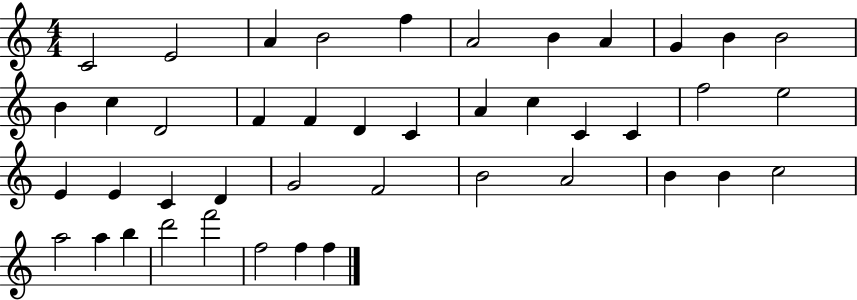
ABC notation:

X:1
T:
M:4/4
L:1/8
K:C
C4 E4 | A2 B4 f2 | A4 B2 A2 | G2 B2 B4 |
B2 c2 D4 | F2 F2 D2 C2 | A2 c2 C2 C2 | f4 e4 |
E2 E2 C2 D2 | G4 F4 | B4 A4 | B2 B2 c4 |
a4 a2 b2 | d'4 f'4 | f4 f2 f2 |]